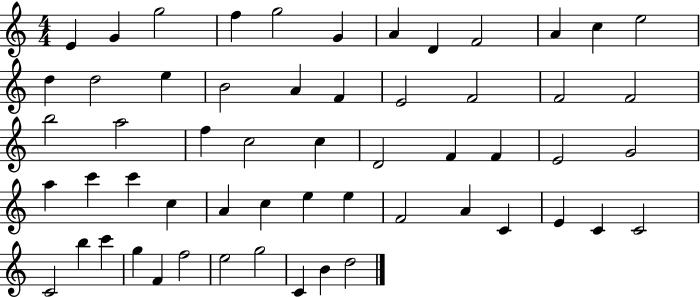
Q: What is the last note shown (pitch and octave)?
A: D5